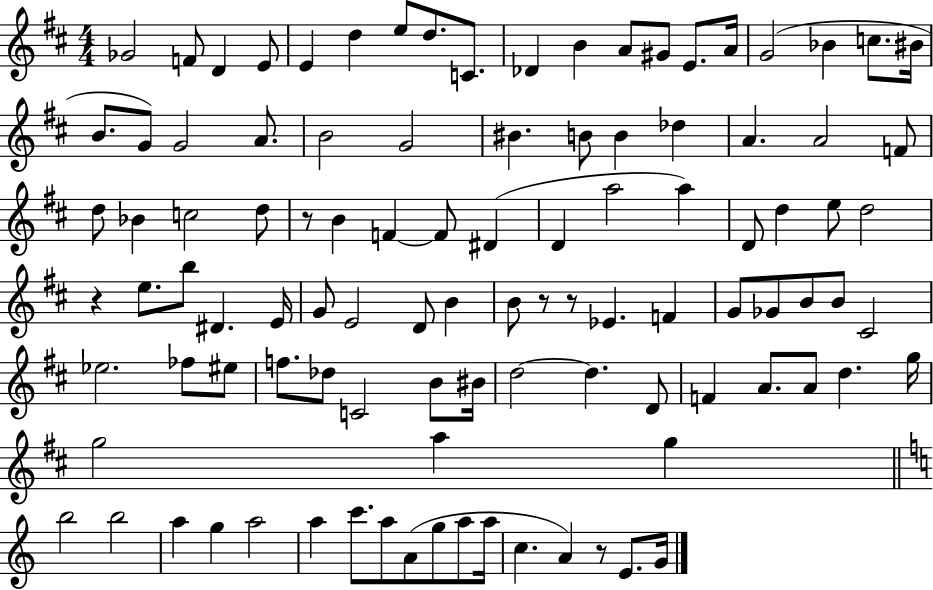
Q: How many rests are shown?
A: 5